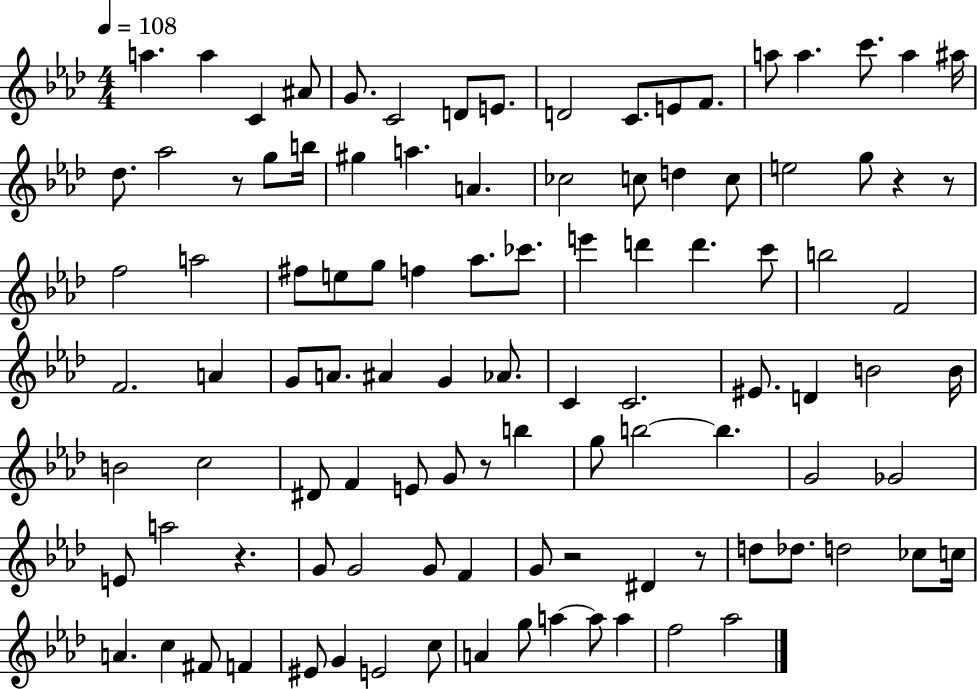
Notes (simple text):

A5/q. A5/q C4/q A#4/e G4/e. C4/h D4/e E4/e. D4/h C4/e. E4/e F4/e. A5/e A5/q. C6/e. A5/q A#5/s Db5/e. Ab5/h R/e G5/e B5/s G#5/q A5/q. A4/q. Cb5/h C5/e D5/q C5/e E5/h G5/e R/q R/e F5/h A5/h F#5/e E5/e G5/e F5/q Ab5/e. Cb6/e. E6/q D6/q D6/q. C6/e B5/h F4/h F4/h. A4/q G4/e A4/e. A#4/q G4/q Ab4/e. C4/q C4/h. E#4/e. D4/q B4/h B4/s B4/h C5/h D#4/e F4/q E4/e G4/e R/e B5/q G5/e B5/h B5/q. G4/h Gb4/h E4/e A5/h R/q. G4/e G4/h G4/e F4/q G4/e R/h D#4/q R/e D5/e Db5/e. D5/h Cb5/e C5/s A4/q. C5/q F#4/e F4/q E#4/e G4/q E4/h C5/e A4/q G5/e A5/q A5/e A5/q F5/h Ab5/h